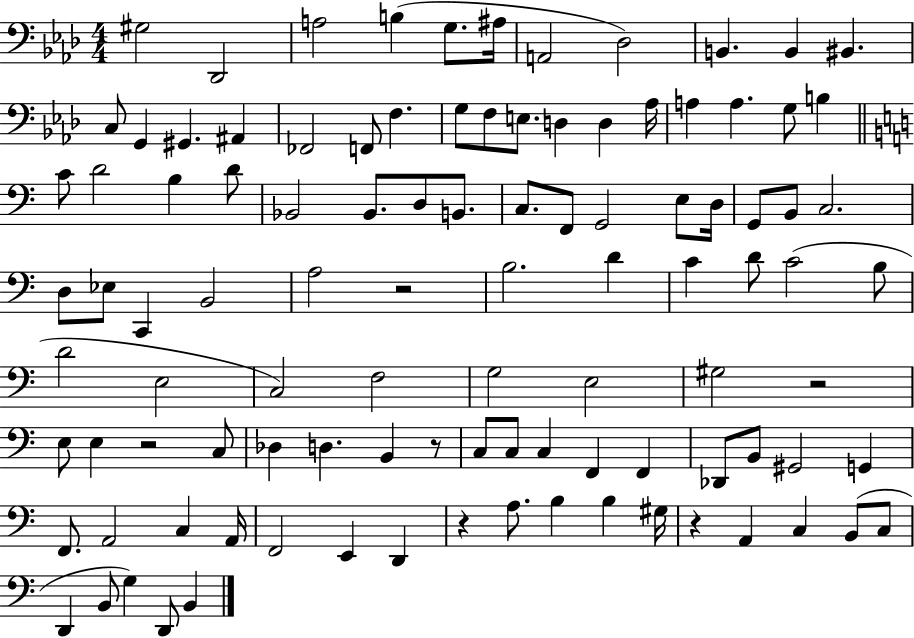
{
  \clef bass
  \numericTimeSignature
  \time 4/4
  \key aes \major
  gis2 des,2 | a2 b4( g8. ais16 | a,2 des2) | b,4. b,4 bis,4. | \break c8 g,4 gis,4. ais,4 | fes,2 f,8 f4. | g8 f8 e8. d4 d4 aes16 | a4 a4. g8 b4 | \break \bar "||" \break \key a \minor c'8 d'2 b4 d'8 | bes,2 bes,8. d8 b,8. | c8. f,8 g,2 e8 d16 | g,8 b,8 c2. | \break d8 ees8 c,4 b,2 | a2 r2 | b2. d'4 | c'4 d'8 c'2( b8 | \break d'2 e2 | c2) f2 | g2 e2 | gis2 r2 | \break e8 e4 r2 c8 | des4 d4. b,4 r8 | c8 c8 c4 f,4 f,4 | des,8 b,8 gis,2 g,4 | \break f,8. a,2 c4 a,16 | f,2 e,4 d,4 | r4 a8. b4 b4 gis16 | r4 a,4 c4 b,8( c8 | \break d,4 b,8 g4) d,8 b,4 | \bar "|."
}